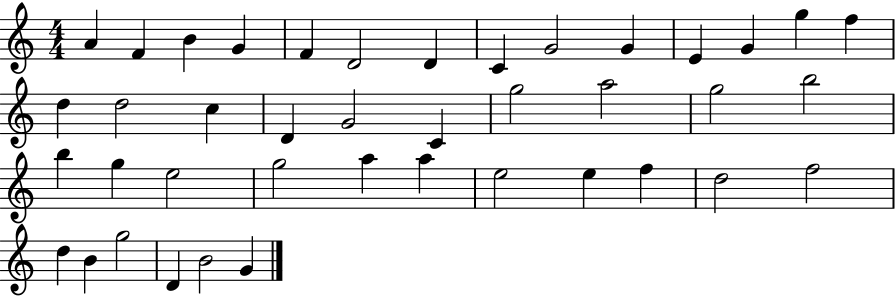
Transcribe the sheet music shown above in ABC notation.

X:1
T:
M:4/4
L:1/8
K:C
A2 F2 B2 G2 | F2 D4 D2 | C2 G4 G2 | E2 G2 g2 f2 |
d2 d4 c2 | D2 G4 C2 | g4 a4 | g4 b4 |
b2 g2 e4 | g4 a2 a2 | e4 e2 f2 | d4 f4 |
d2 B2 g4 | D2 B4 G2 |]